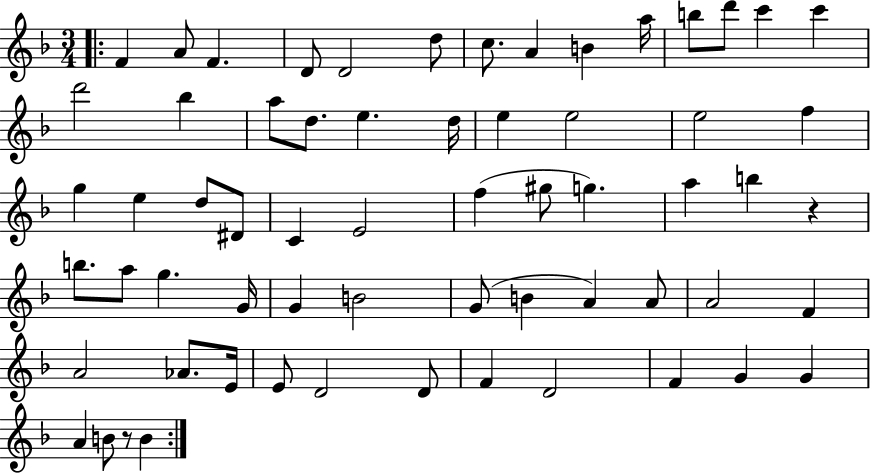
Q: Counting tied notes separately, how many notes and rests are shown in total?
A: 63